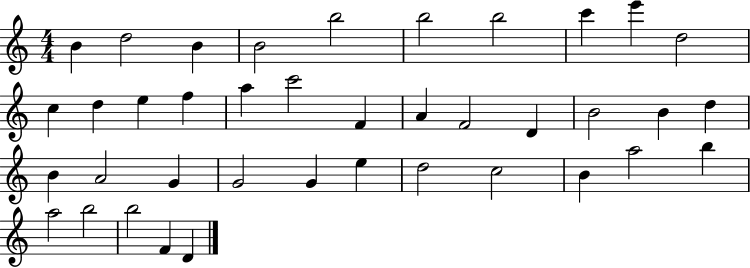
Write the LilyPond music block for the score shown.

{
  \clef treble
  \numericTimeSignature
  \time 4/4
  \key c \major
  b'4 d''2 b'4 | b'2 b''2 | b''2 b''2 | c'''4 e'''4 d''2 | \break c''4 d''4 e''4 f''4 | a''4 c'''2 f'4 | a'4 f'2 d'4 | b'2 b'4 d''4 | \break b'4 a'2 g'4 | g'2 g'4 e''4 | d''2 c''2 | b'4 a''2 b''4 | \break a''2 b''2 | b''2 f'4 d'4 | \bar "|."
}